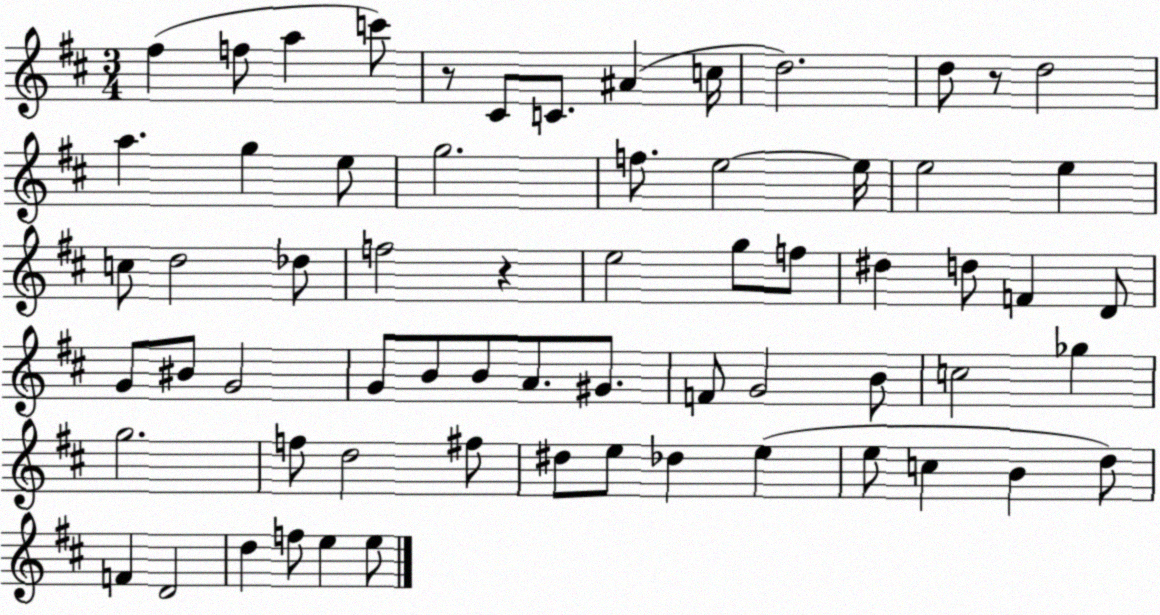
X:1
T:
M:3/4
L:1/8
K:D
(f2 =f a2 =c') | z C =C3/2 (^A2 =c/2 | d6) | d z d4 |
a3 g2 e | g6 | =f3/2 e4- e/2 | e4 e2 |
=c d4 _d | =f4 z2 | e4 g =f | ^d2 =d =F2 =D |
G ^B G4 | G B B A3/2 ^G3/2 | =F G4 B | =c4 _g2 |
g6 | =f d4 ^f | ^d e _d2 (e2 | e =c2 B2 d) |
=F2 D4 | d2 =f e2 e |]